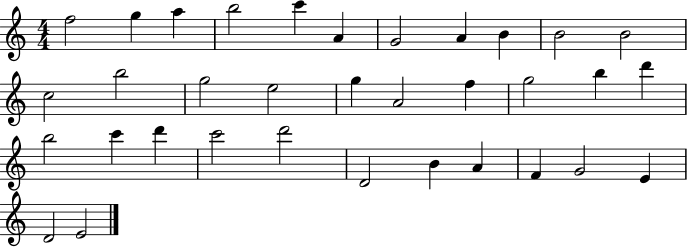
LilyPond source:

{
  \clef treble
  \numericTimeSignature
  \time 4/4
  \key c \major
  f''2 g''4 a''4 | b''2 c'''4 a'4 | g'2 a'4 b'4 | b'2 b'2 | \break c''2 b''2 | g''2 e''2 | g''4 a'2 f''4 | g''2 b''4 d'''4 | \break b''2 c'''4 d'''4 | c'''2 d'''2 | d'2 b'4 a'4 | f'4 g'2 e'4 | \break d'2 e'2 | \bar "|."
}